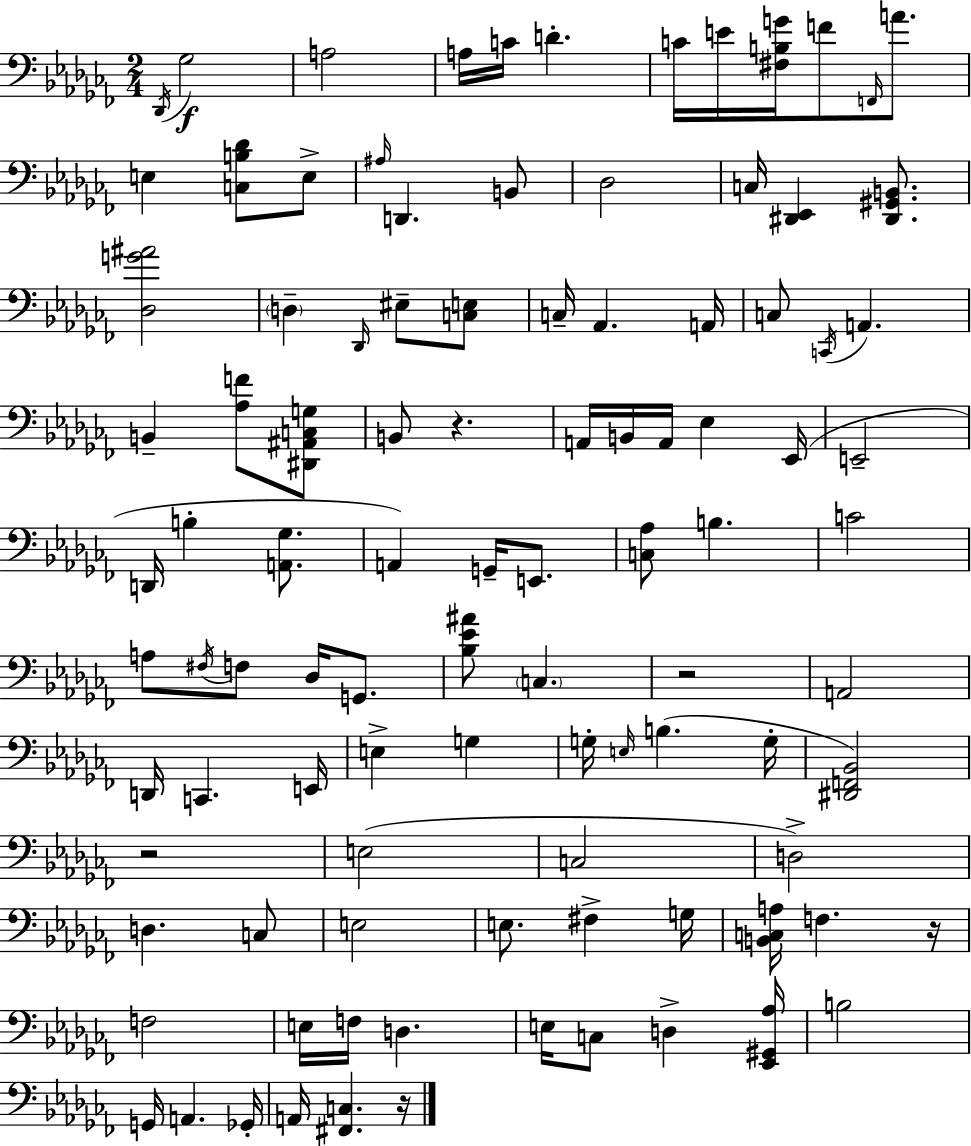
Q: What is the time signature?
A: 2/4